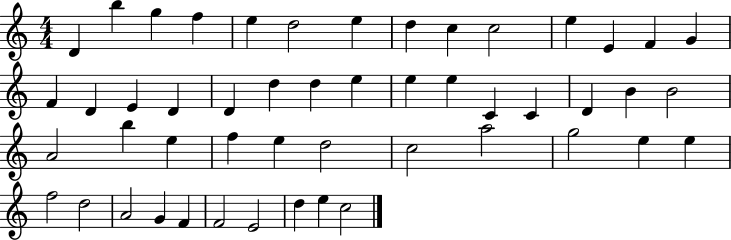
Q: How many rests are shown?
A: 0